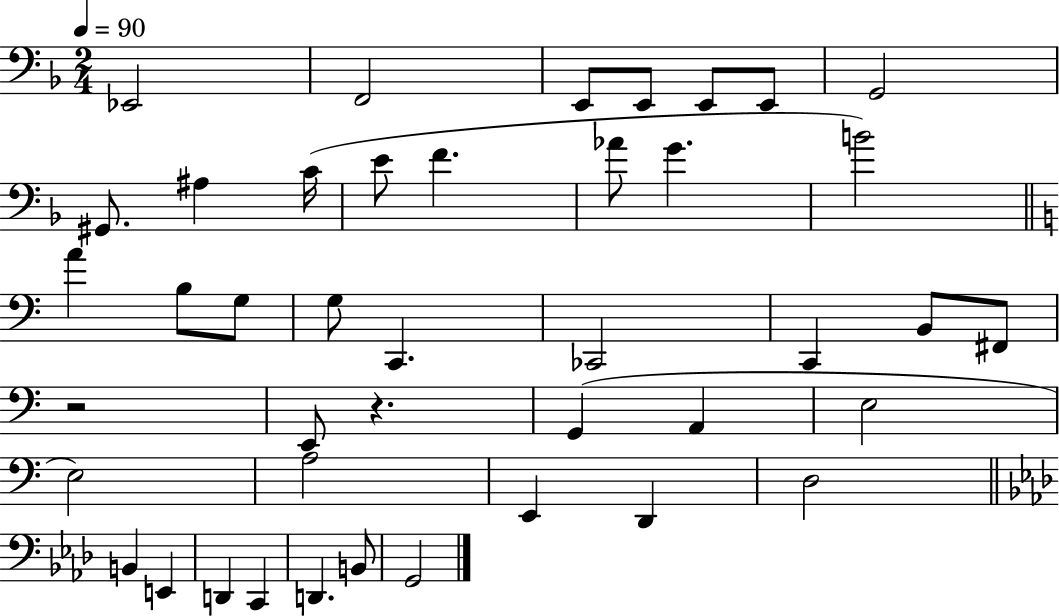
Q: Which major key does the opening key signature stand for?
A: F major